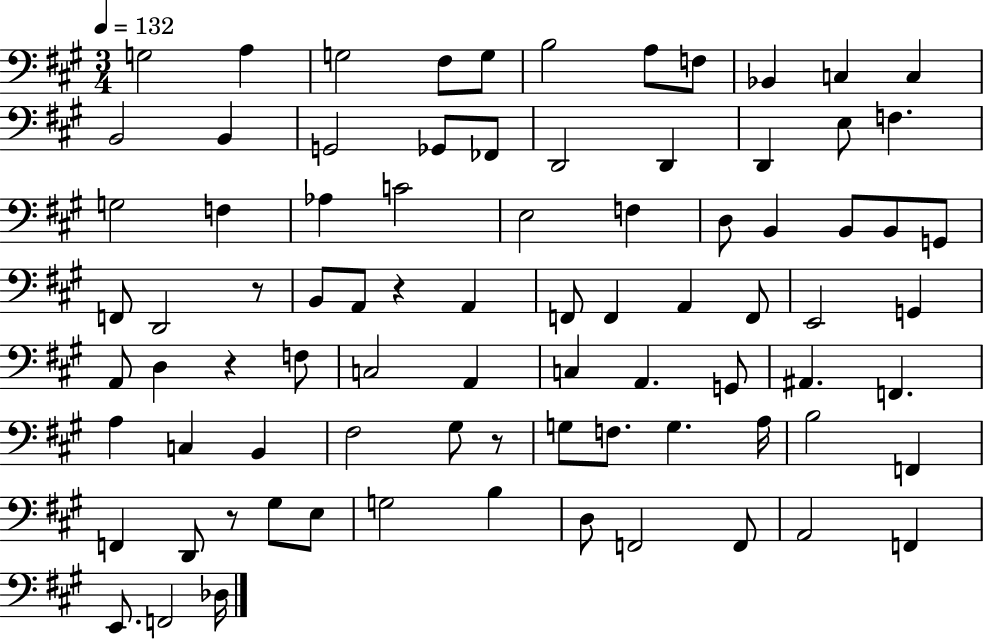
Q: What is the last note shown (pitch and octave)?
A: Db3